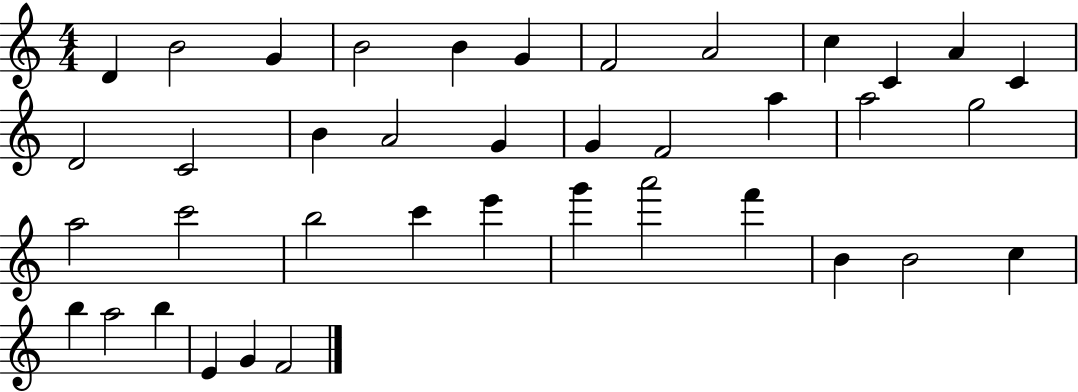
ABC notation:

X:1
T:
M:4/4
L:1/8
K:C
D2 B4 G2 | B4 B2 G2 | F4 A4 | c2 C2 A2 C2 |
D4 C4 | B2 A4 G2 | G2 F4 a2 | a4 g4 |
a4 c'4 | b4 c'2 e'2 | g'2 a'4 f'2 | B2 B4 c2 |
b2 a4 b2 | E2 G2 F4 |]